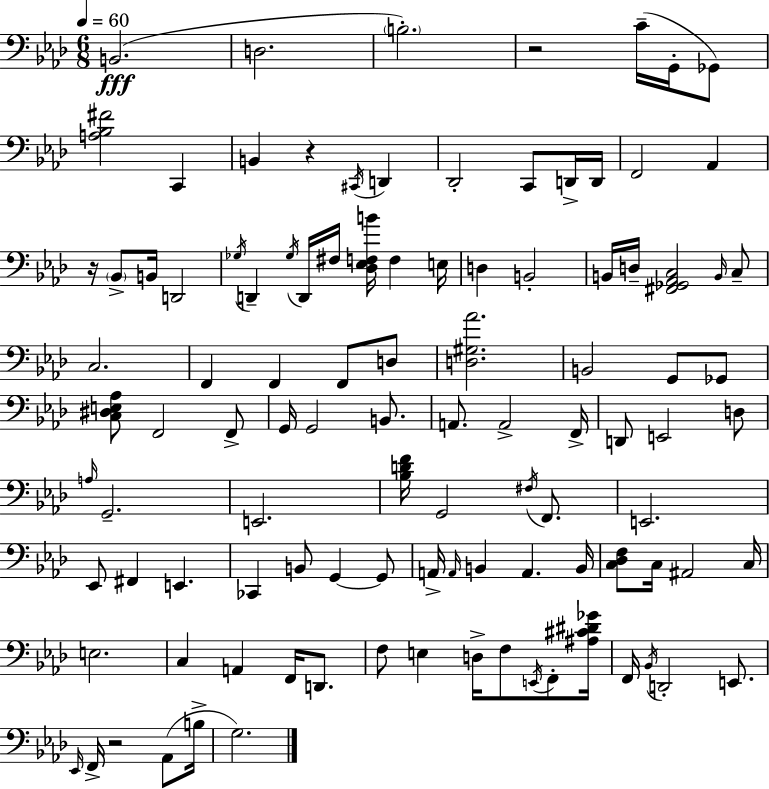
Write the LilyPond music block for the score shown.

{
  \clef bass
  \numericTimeSignature
  \time 6/8
  \key aes \major
  \tempo 4 = 60
  b,2.(\fff | d2. | \parenthesize b2.-.) | r2 c'16--( g,16-. ges,8) | \break <a bes fis'>2 c,4 | b,4 r4 \acciaccatura { cis,16 } d,4 | des,2-. c,8 d,16-> d,16 | f,2 aes,4 | \break r16 \parenthesize bes,8-> b,16 d,2 | \acciaccatura { ges16 } d,4-- \acciaccatura { ges16 } d,16 fis16 <des ees f b'>16 f4 e16 | d4 b,2-. | b,16 d16-- <fis, ges, aes, c>2 \grace { b,16 } c8-- | \break c2. | f,4 f,4 f,8 d8 | <d gis aes'>2. | b,2 g,8 ges,8 | \break <c dis e aes>8 f,2 f,8-> | g,16 g,2 b,8. | a,8. a,2-> f,16-> | d,8 e,2 d8 | \break \grace { a16 } g,2.-- | e,2. | <bes d' f'>16 g,2 \acciaccatura { fis16 } f,8. | e,2. | \break ees,8 fis,4 e,4. | ces,4 b,8 g,4~ g,8 | a,16-> \grace { a,16 } b,4 a,4. b,16 | <c des f>8 c16 ais,2 c16 | \break e2. | c4 a,4 f,16 d,8. | f8 e4 d16-> f8 \acciaccatura { e,16 } f,8-. <ais cis' dis' ges'>16 | f,16 \acciaccatura { bes,16 } d,2-. e,8. | \break \grace { ees,16 } f,16-> r2 aes,8( b16-> | g2.) | \bar "|."
}